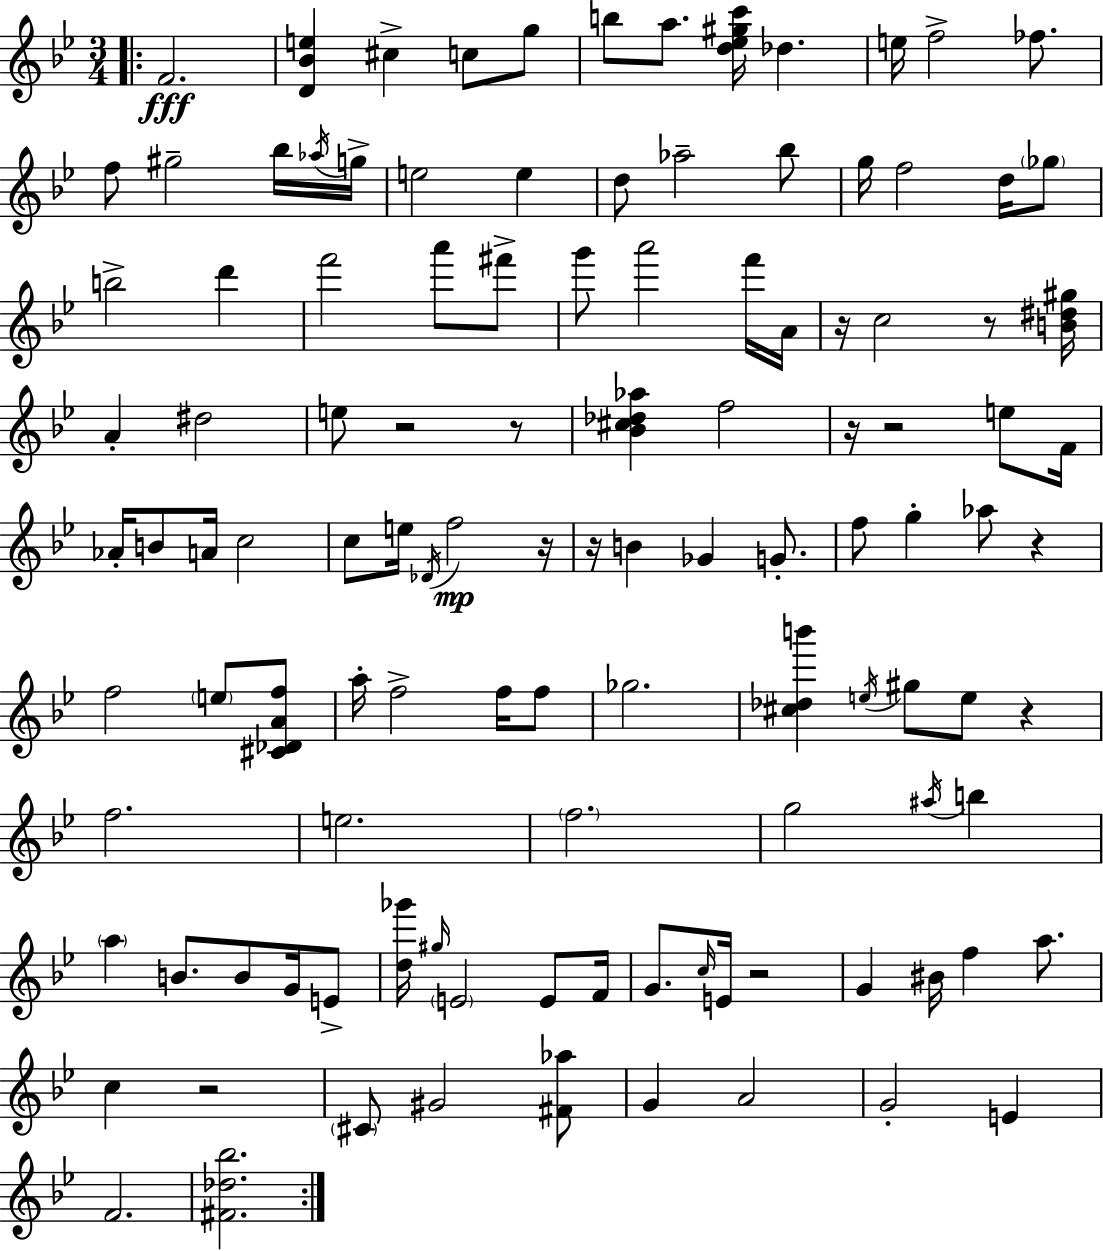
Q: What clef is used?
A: treble